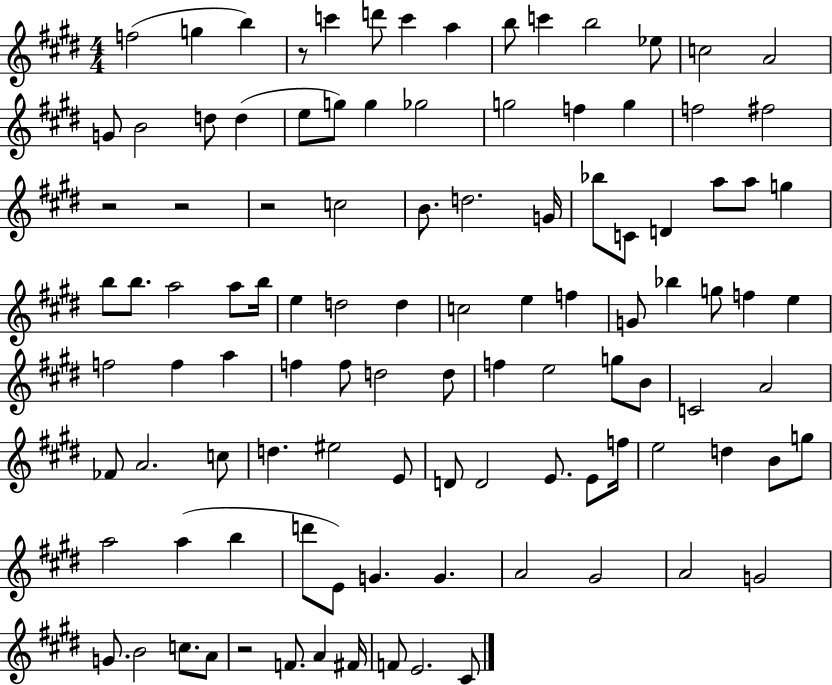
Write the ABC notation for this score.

X:1
T:
M:4/4
L:1/8
K:E
(=f4 =g2 b2) | z =c'2 =d' =c'2 a2 | b =c'2 b4 _e | =c4 A4 |
=G B4 =d (=d2 | e =g) =g2 _g4 | =g4 =f2 =g2 | =f4 ^f4 |
z4 z4 | z4 =c4 | B3/2 =d6 =G/2 | _b =C =D2 a a =g2 |
b b3/2 a4 a b/2 | e2 =d4 =d2 | =c4 e2 =f2 | =G _b2 =g =f2 e2 |
=f4 =f2 a2 | =f2 =f =d4 =d | =f2 e4 =g B | =C4 A4 |
_F A6 =c | =d3 ^e4 =E | =D =D4 E3/2 E =f/2 | e4 =d2 B =g |
a4 (a2 b2 | =d' E) =G3 =G3 | A4 G4 | A4 =G4 |
=G3/2 B4 =c3/2 A | z4 =F3/2 A2 ^F/2 | =F E6 C |]